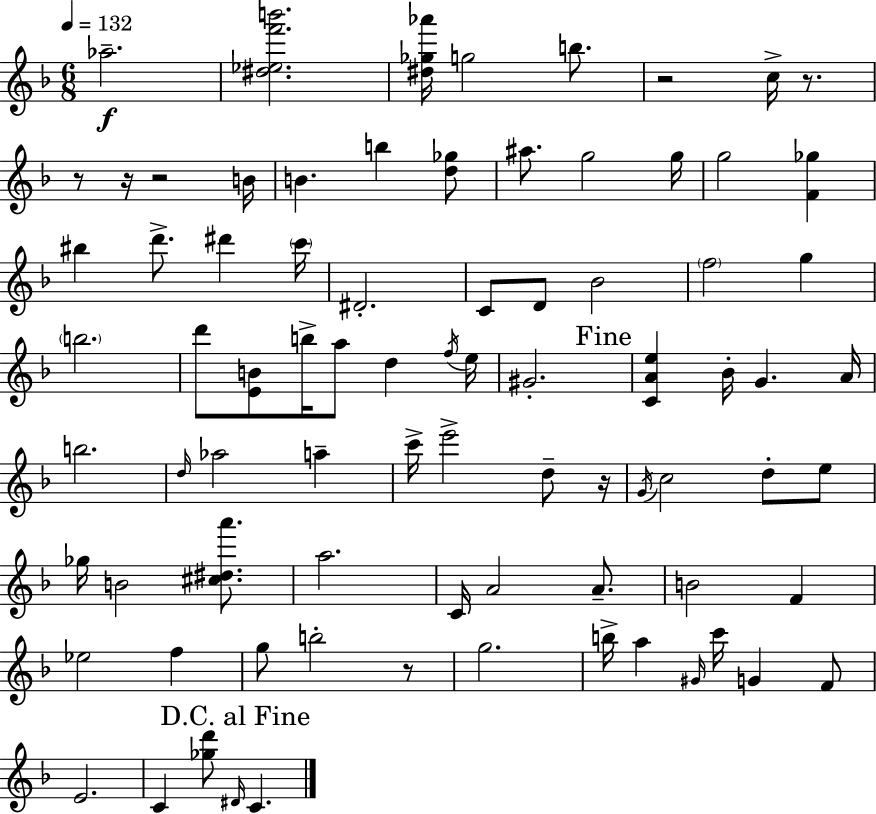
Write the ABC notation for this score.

X:1
T:
M:6/8
L:1/8
Q:1/4=132
K:Dm
!f!!tenuto!_a6 | [^d_ef'=b']6 | [^d_g_a']/2 =g4 =b3/2 | z4 !accent!c/2 z3/2 |
z z/2 z4 =B/2 | =B3 =b2 [d_g] | ^a3/2 g4 g/2 | g4 [F_g]2 |
^b2 !accent!d'3/2 ^d'2 c'/2 | .^D6 | C D B4 | f4 g2 |
=b6 | d' [E=B] !accent!=b/2 a d2 {/f/2} e/2 | .^G6 "^Fine"| [CAe]2 .B/2 G3 A/2 |
=b6 | {d/2} _a4 !tenuto!=a2 | !accent!c'/2 !accent!e'4 !tenuto!d z/2 | {/G/2} c4 .d e |
_g/2 =B4 [^c^da']3/2 | a6 | C/2 A4 !tenuto!A3/2 | =B4 F2 |
_e4 f2 | g .=b4 z | g6 | !accent!=b/2 a2 {^G/2} c'/2 =G2 F |
E6 | C2 [_gd'] {^D/2} C3 "^D.C. al Fine"|]